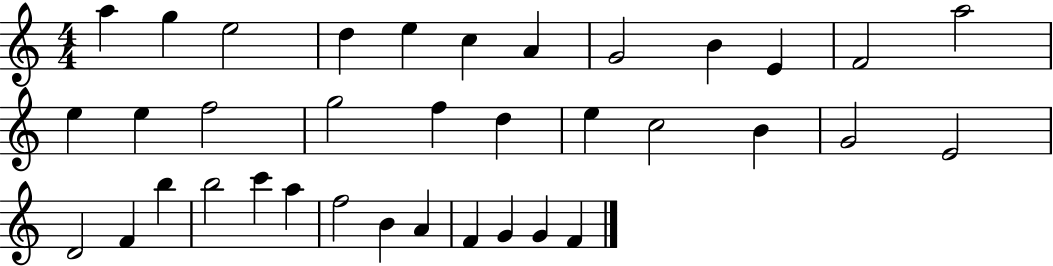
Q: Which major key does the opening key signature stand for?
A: C major